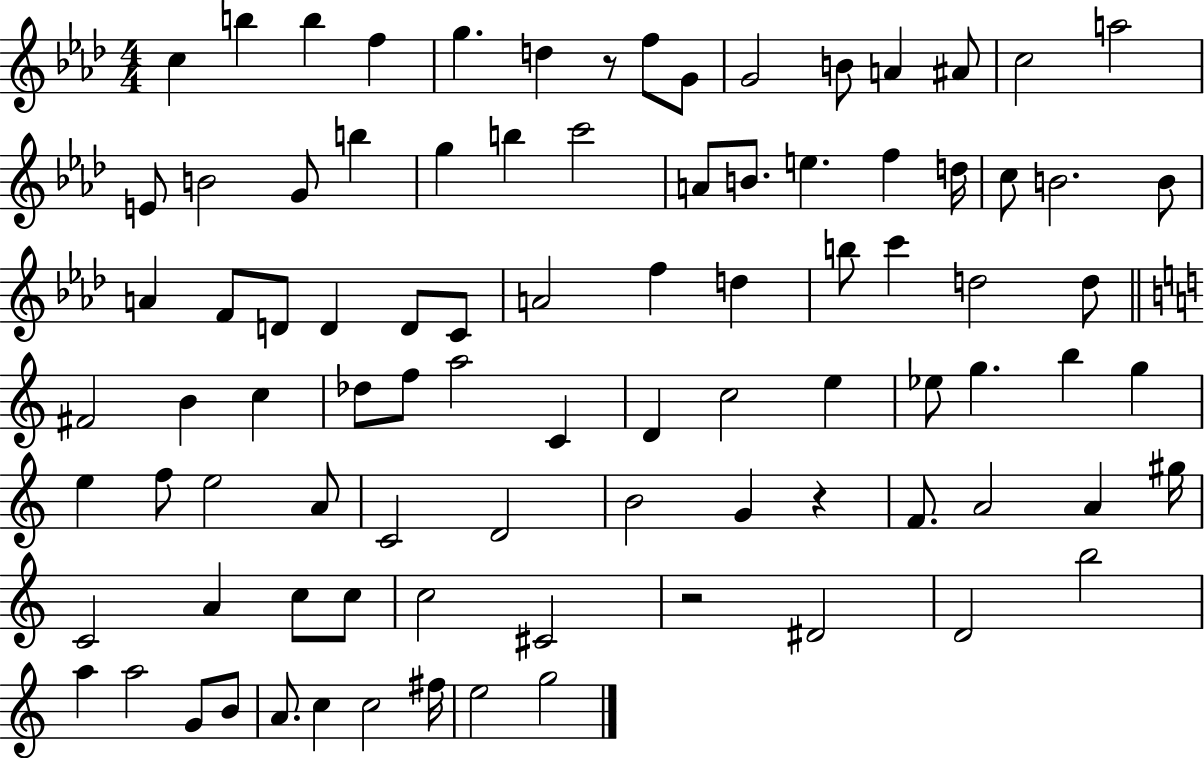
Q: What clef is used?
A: treble